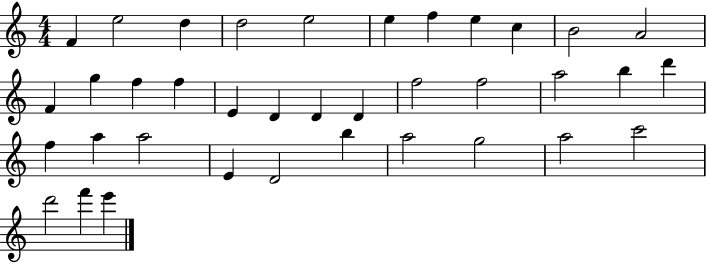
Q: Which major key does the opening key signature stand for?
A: C major